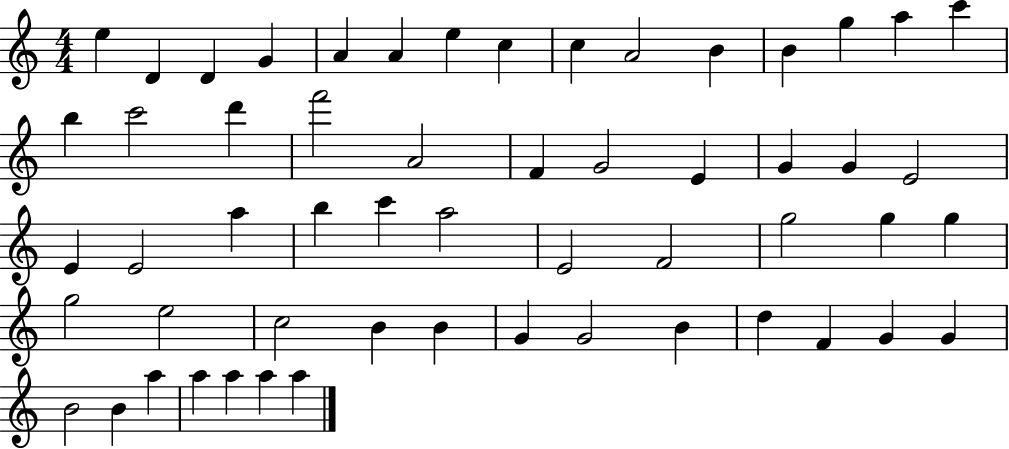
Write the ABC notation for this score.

X:1
T:
M:4/4
L:1/8
K:C
e2 D2 D2 G2 | A2 A2 e2 c2 | c2 A4 B2 | B2 g2 a2 c'2 |
b2 c'4 d'2 | f'4 A4 | F2 G4 E2 | G2 G2 E4 |
E2 E4 a2 | b2 c'2 a4 | E4 F4 | g4 g2 g2 |
g4 e4 | c4 B2 B2 | G2 G4 B2 | d2 F2 G2 G2 |
B4 B2 a2 | a2 a2 a2 a2 |]